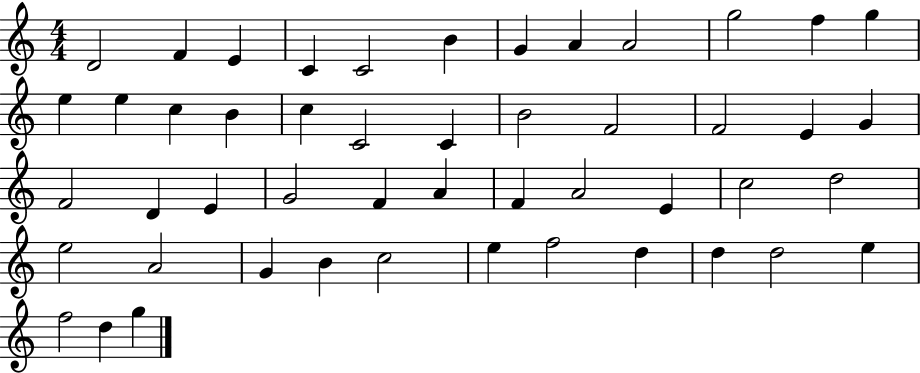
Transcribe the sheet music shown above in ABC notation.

X:1
T:
M:4/4
L:1/8
K:C
D4 F2 E2 | C2 C4 B2 | G2 A2 A4 | g4 f2 g2 |
e2 e2 c2 B2 | c2 C4 C2 | B4 F4 | F4 E2 G2 |
F4 D2 E2 | G4 F2 A2 | F2 A4 E2 | c4 d4 |
e4 A4 | G2 B2 c4 | e2 f4 d2 | d2 d4 e2 |
f4 d2 g2 |]